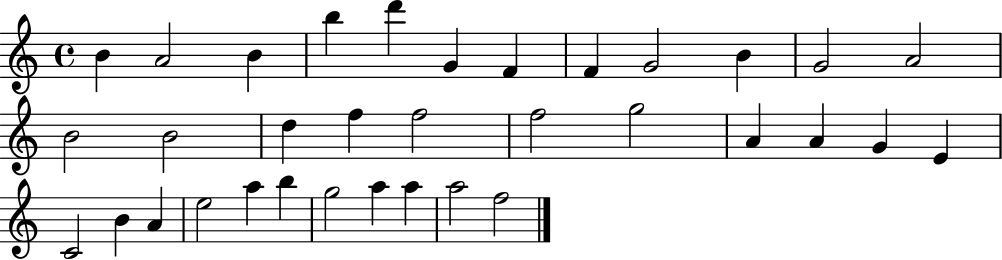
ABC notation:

X:1
T:
M:C
L:1/8
K:C
B2 A4 B2 | b2 d'2 G2 F2 | F2 G4 B2 | G4 A4 |
B4 B4 | d2 f2 f4 | f4 g4 | A2 A2 G2 E2 |
C4 B2 A2 | e4 a2 b2 | g4 a2 a2 | a4 f4 |]